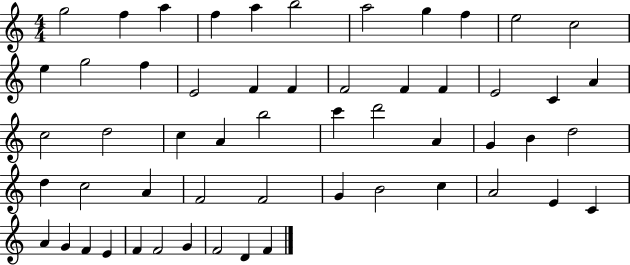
G5/h F5/q A5/q F5/q A5/q B5/h A5/h G5/q F5/q E5/h C5/h E5/q G5/h F5/q E4/h F4/q F4/q F4/h F4/q F4/q E4/h C4/q A4/q C5/h D5/h C5/q A4/q B5/h C6/q D6/h A4/q G4/q B4/q D5/h D5/q C5/h A4/q F4/h F4/h G4/q B4/h C5/q A4/h E4/q C4/q A4/q G4/q F4/q E4/q F4/q F4/h G4/q F4/h D4/q F4/q